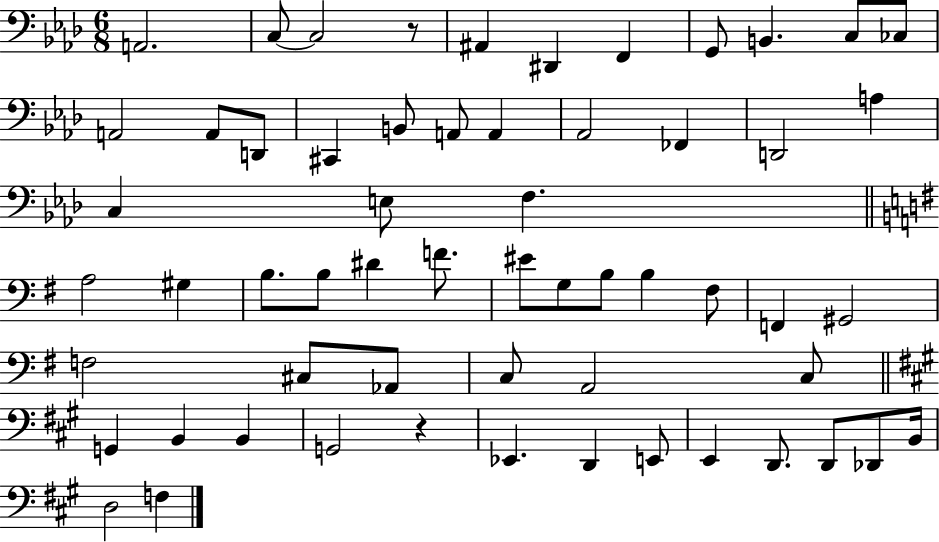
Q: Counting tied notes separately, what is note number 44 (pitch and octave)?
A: G2